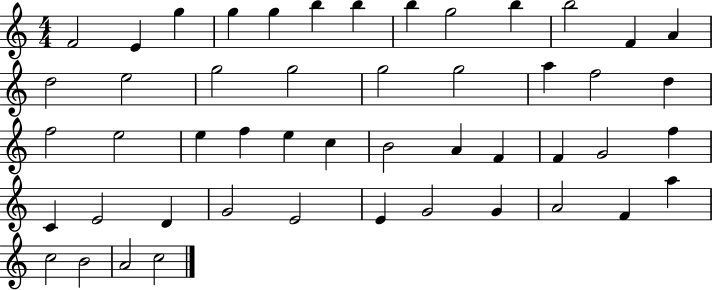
X:1
T:
M:4/4
L:1/8
K:C
F4 E2 g2 | g2 g2 b2 b2 | b2 g4 b2 | b4 F2 A2 |
d4 e4 | g4 g4 | g4 g4 | a2 f4 d2 |
f4 e4 | e2 f2 e2 c2 | B4 A2 F2 | F2 G4 f2 |
C2 E4 D2 | G4 E4 | E2 G4 G2 | A4 F2 a2 |
c4 B4 | A4 c4 |]